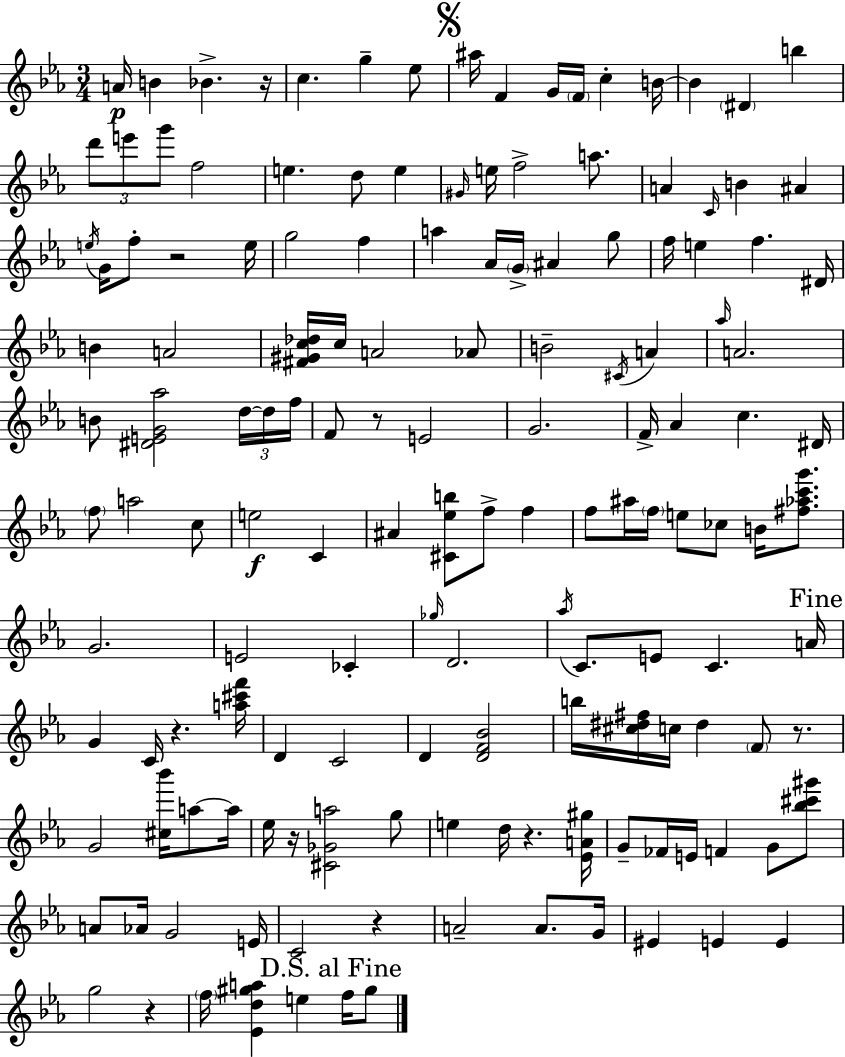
{
  \clef treble
  \numericTimeSignature
  \time 3/4
  \key ees \major
  a'16\p b'4 bes'4.-> r16 | c''4. g''4-- ees''8 | \mark \markup { \musicglyph "scripts.segno" } ais''16 f'4 g'16 \parenthesize f'16 c''4-. b'16~ | b'4 \parenthesize dis'4 b''4 | \break \tuplet 3/2 { d'''8 e'''8 g'''8 } f''2 | e''4. d''8 e''4 | \grace { gis'16 } e''16 f''2-> a''8. | a'4 \grace { c'16 } b'4 ais'4 | \break \acciaccatura { e''16 } g'16 f''8-. r2 e''16 | g''2 f''4 | a''4 aes'16 \parenthesize g'16-> ais'4 g''8 | f''16 e''4 f''4. dis'16 | \break b'4 a'2 | <fis' gis' c'' des''>16 c''16 a'2 aes'8 | b'2-- \acciaccatura { cis'16 } a'4 | \grace { aes''16 } a'2. | \break b'8 <dis' e' g' aes''>2 \tuplet 3/2 { d''16~ d''16 f''16 } | f'8 r8 e'2 | g'2. | f'16-> aes'4 c''4. dis'16 | \break \parenthesize f''8 a''2 c''8 | e''2\f c'4 | ais'4 <cis' ees'' b''>8 f''8-> f''4 | f''8 ais''16 \parenthesize f''16 e''8 ces''8 b'16 <fis'' aes'' c''' g'''>8. | \break g'2. | e'2 ces'4-. | \grace { ges''16 } d'2. | \acciaccatura { aes''16 } c'8. e'8 c'4. a'16 | \break \once \override Score.RehearsalMark.break-visibility = #begin-of-line-invisible \once \override Score.RehearsalMark.self-alignment-X = #RIGHT \mark "Fine" g'4 c'16 r4. <a'' cis''' f'''>16 | d'4 c'2 | d'4 <d' f' bes'>2 | b''16 <cis'' dis'' fis''>16 c''16 dis''4 \parenthesize f'8 r8. | \break g'2 <cis'' bes'''>16 a''8~ a''16 | ees''16 r16 <cis' ges' a''>2 g''8 | e''4 d''16 r4. <ees' a' gis''>16 | g'8-- fes'16 e'16 f'4 g'8 <bes'' cis''' gis'''>8 | \break a'8 aes'16 g'2 e'16 | c'2 r4 | a'2-- a'8. g'16 | eis'4 e'4 e'4 | \break g''2 r4 | \parenthesize f''16 <ees' d'' gis'' a''>4 e''4 f''16 gis''8 | \once \override Score.RehearsalMark.break-visibility = #begin-of-line-invisible \once \override Score.RehearsalMark.self-alignment-X = #RIGHT \mark "D.S. al Fine" \bar "|."
}